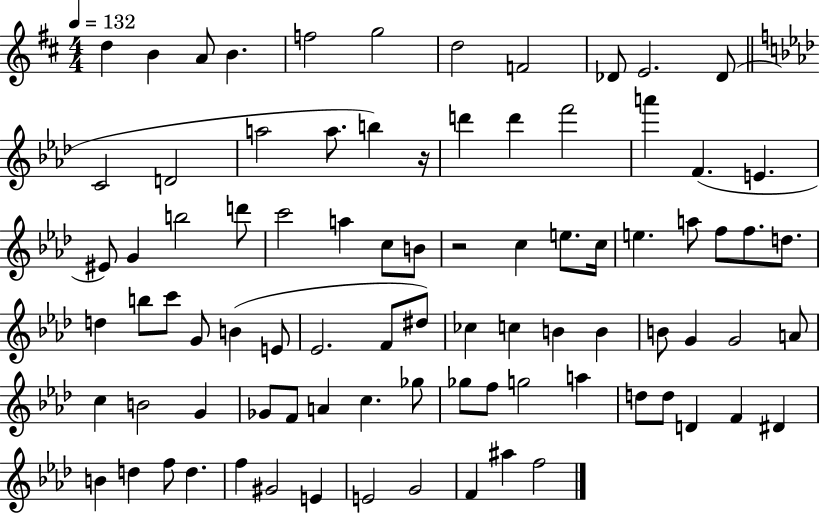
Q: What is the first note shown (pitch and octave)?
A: D5